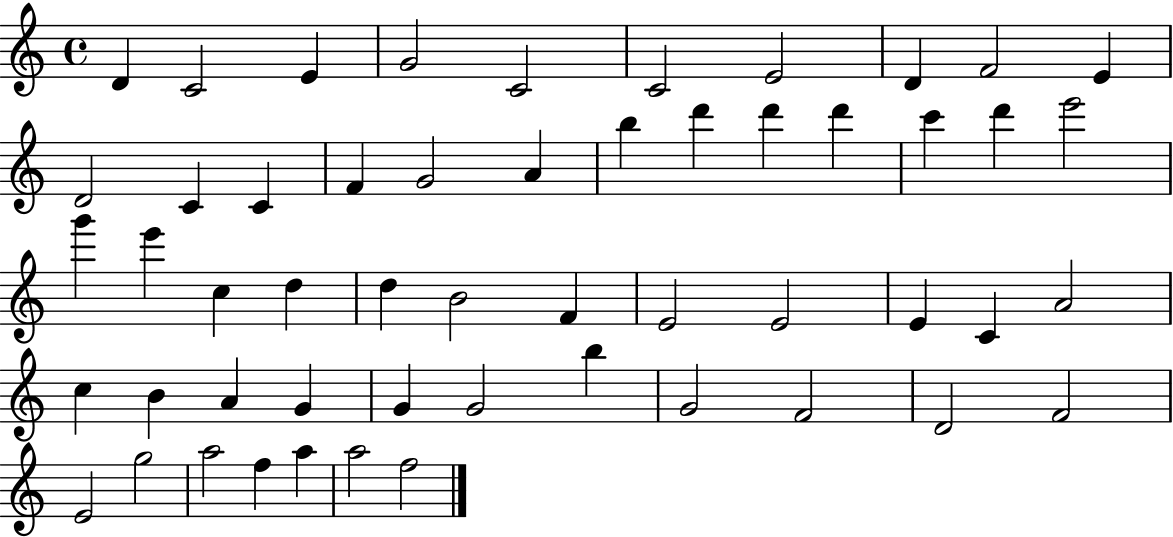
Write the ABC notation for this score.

X:1
T:
M:C
L:1/8
K:C
D2 C4 E2 | G4 C4 | C4 E4 | D2 F4 E2 |
D4 C2 C2 | F2 G4 A2 | b2 d'2 d'2 d'2 | c'2 d'2 e'4 |
g'2 e'2 c2 d2 | d2 B4 F2 | E4 E4 | E2 C2 A4 |
c2 B2 A2 G2 | G2 G4 b2 | G4 F4 | D4 F4 |
E4 g4 | a4 f2 a2 | a4 f4 |]